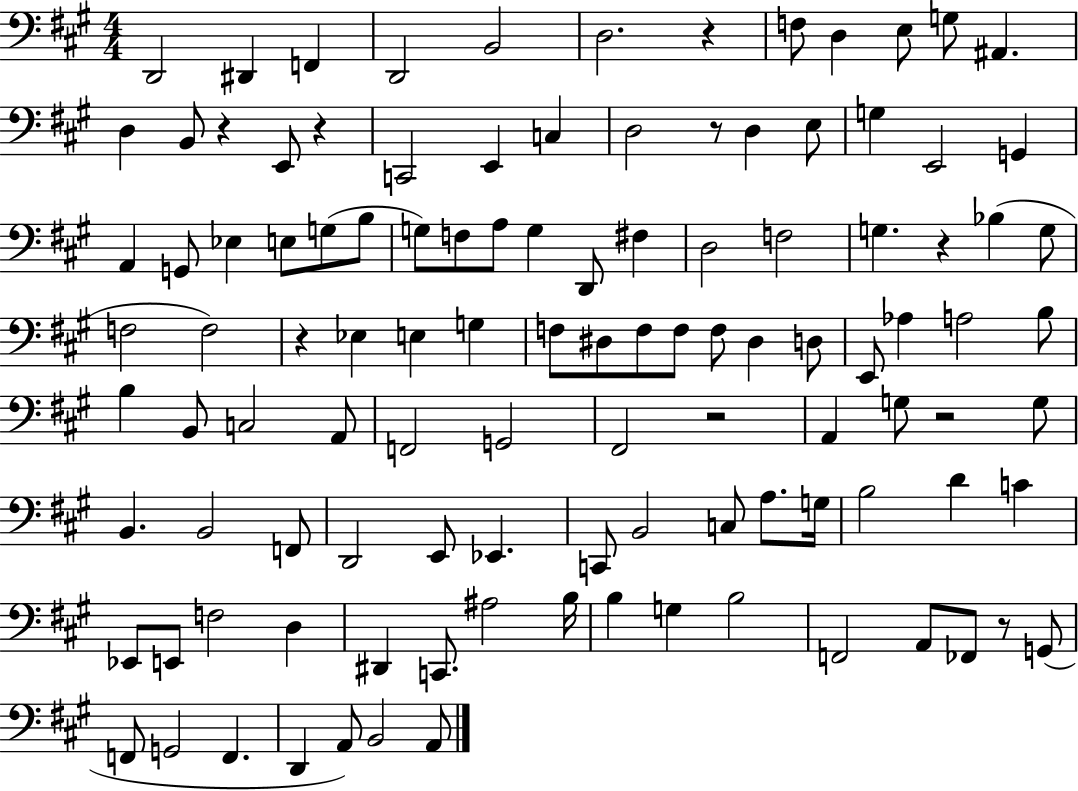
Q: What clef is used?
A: bass